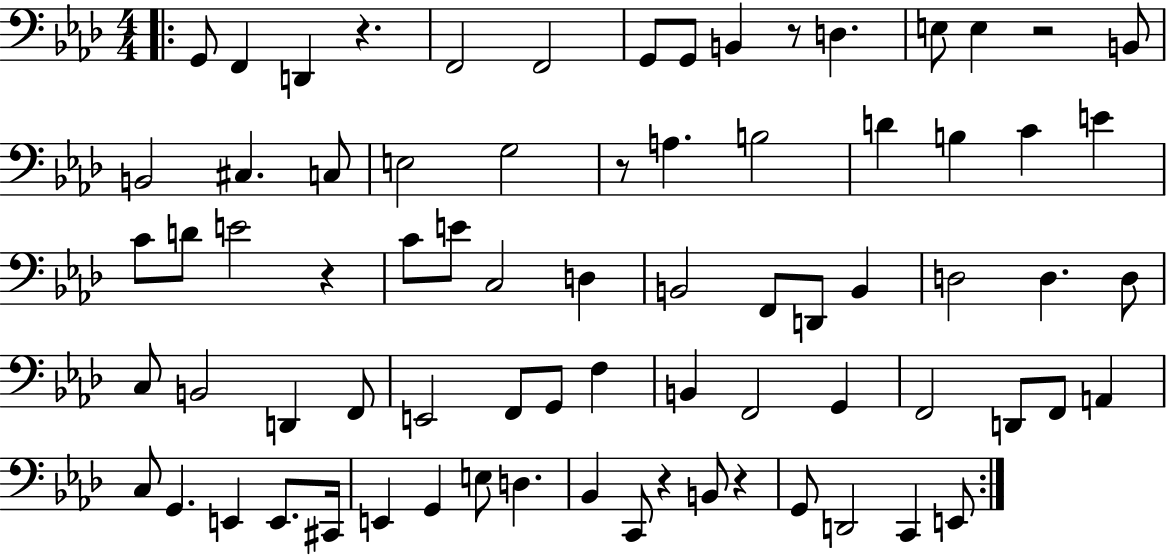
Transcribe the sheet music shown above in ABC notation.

X:1
T:
M:4/4
L:1/8
K:Ab clef=bass
|: G,, F,,2 =D,,2 z3 | F,,4 F,,4 | G,, G,, =B,,2 z =D,3 | =E, =E,2 z4 =B,, |
=B,,4 ^C,3 =C, | =E,4 G,4 | z =A,3 =B,4 | =D2 =B,2 C2 =E2 |
C =D =E4 z2 | C =E C,4 =D,2 | =B,,4 F,, =D,, =B,,2 | =D,4 =D,3 =D, |
C, =B,,4 =D,,2 F,, | =E,,4 F,, G,, F,2 | =B,,2 F,,4 G,,2 | F,,4 =D,, F,, =A,,2 |
C, G,,3 =E,,2 =E,,3/2 ^C,,/2 | =E,,2 G,,2 =E, =D,3 | B,,2 C,, z2 =B,, z2 | G,, =D,,4 C,,2 =E,, :|